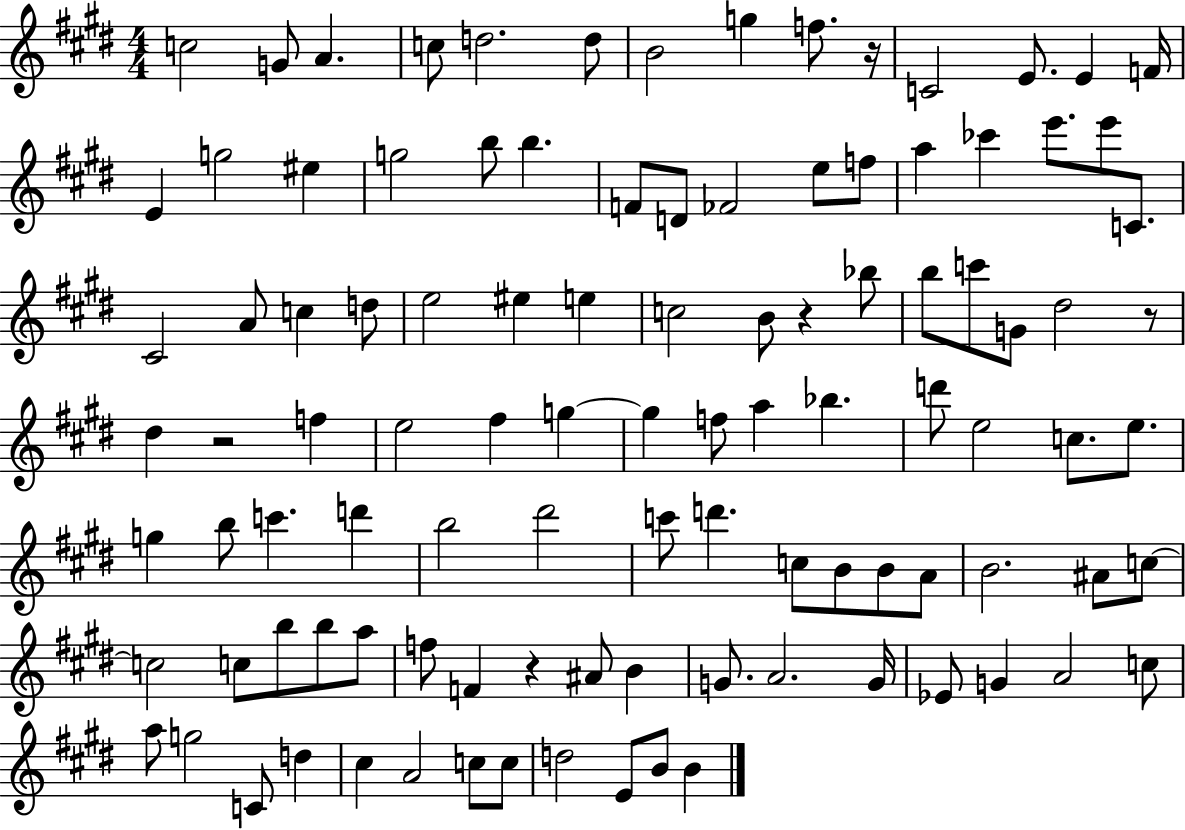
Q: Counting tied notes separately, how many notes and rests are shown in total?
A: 104